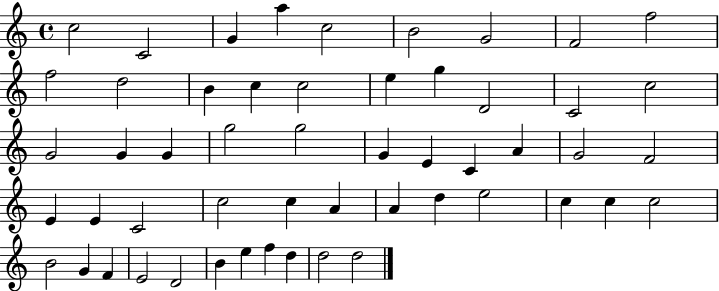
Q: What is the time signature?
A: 4/4